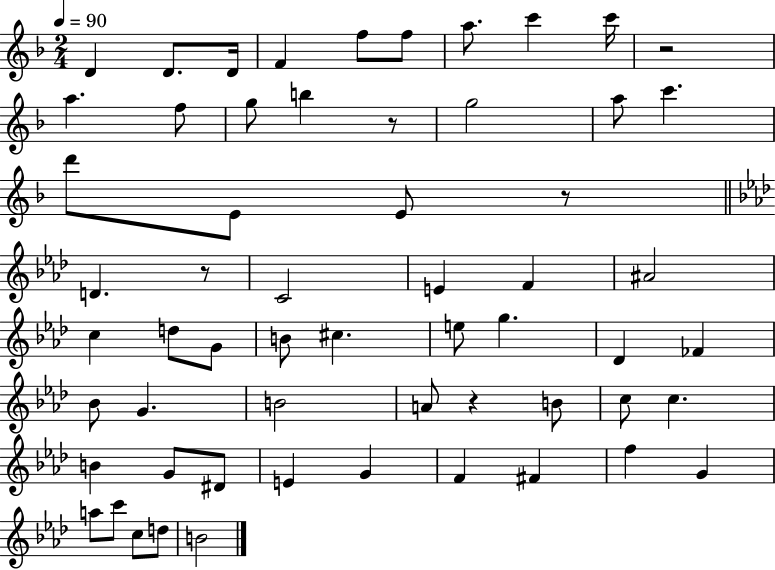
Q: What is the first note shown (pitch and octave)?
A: D4